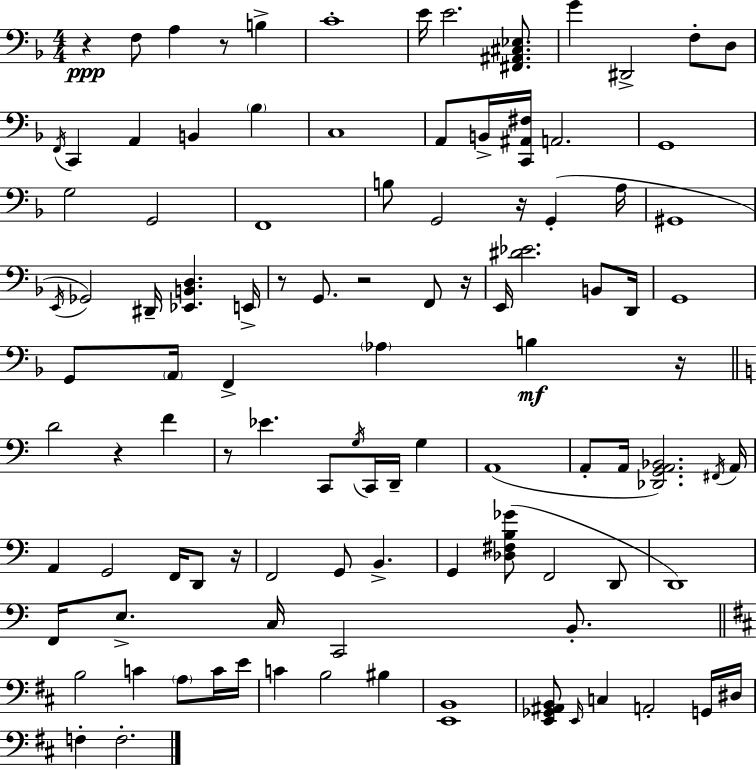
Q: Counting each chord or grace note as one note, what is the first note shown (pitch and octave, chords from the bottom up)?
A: F3